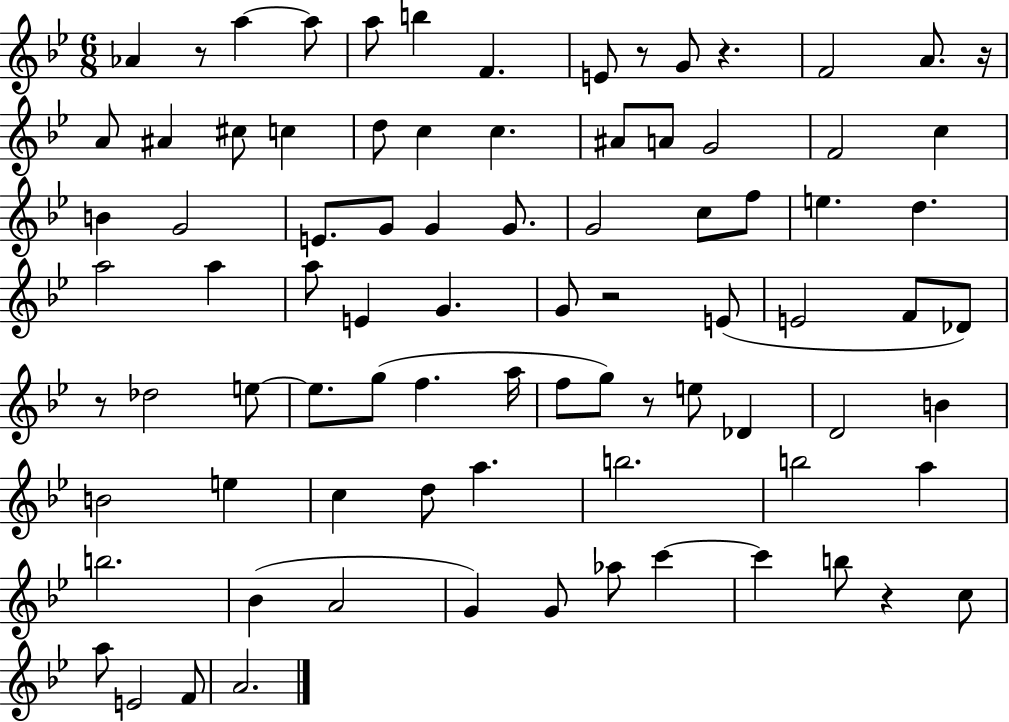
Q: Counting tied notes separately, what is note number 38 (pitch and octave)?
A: G4